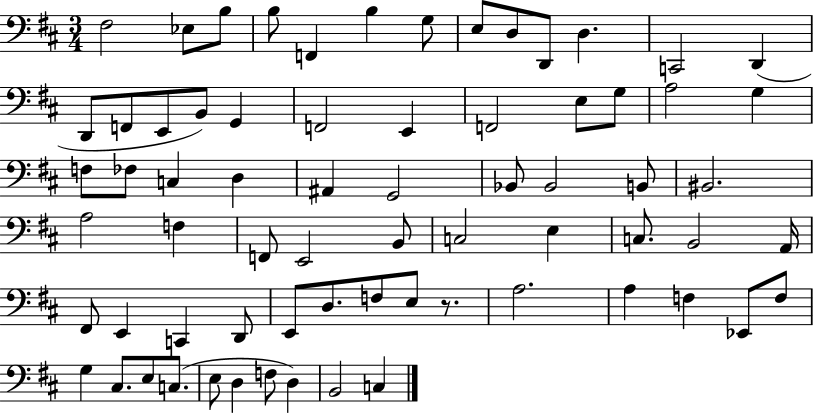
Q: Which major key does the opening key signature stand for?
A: D major